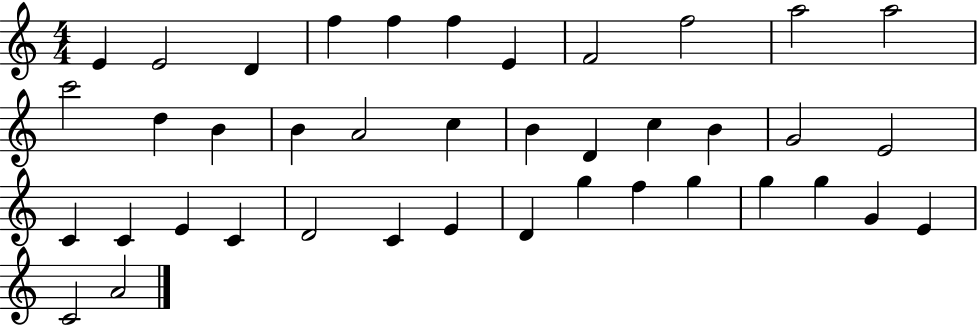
E4/q E4/h D4/q F5/q F5/q F5/q E4/q F4/h F5/h A5/h A5/h C6/h D5/q B4/q B4/q A4/h C5/q B4/q D4/q C5/q B4/q G4/h E4/h C4/q C4/q E4/q C4/q D4/h C4/q E4/q D4/q G5/q F5/q G5/q G5/q G5/q G4/q E4/q C4/h A4/h